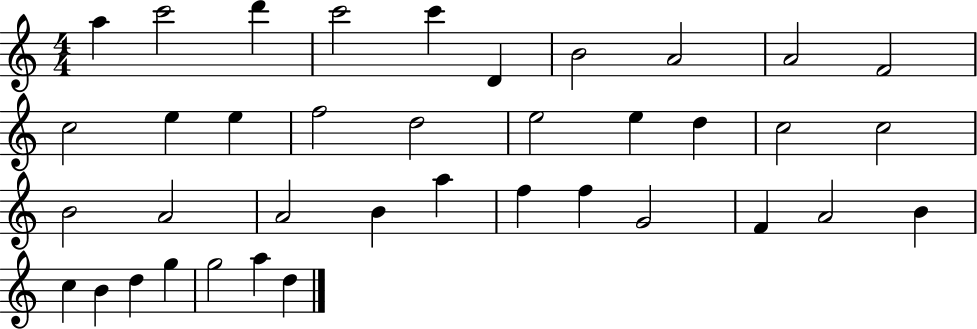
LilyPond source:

{
  \clef treble
  \numericTimeSignature
  \time 4/4
  \key c \major
  a''4 c'''2 d'''4 | c'''2 c'''4 d'4 | b'2 a'2 | a'2 f'2 | \break c''2 e''4 e''4 | f''2 d''2 | e''2 e''4 d''4 | c''2 c''2 | \break b'2 a'2 | a'2 b'4 a''4 | f''4 f''4 g'2 | f'4 a'2 b'4 | \break c''4 b'4 d''4 g''4 | g''2 a''4 d''4 | \bar "|."
}